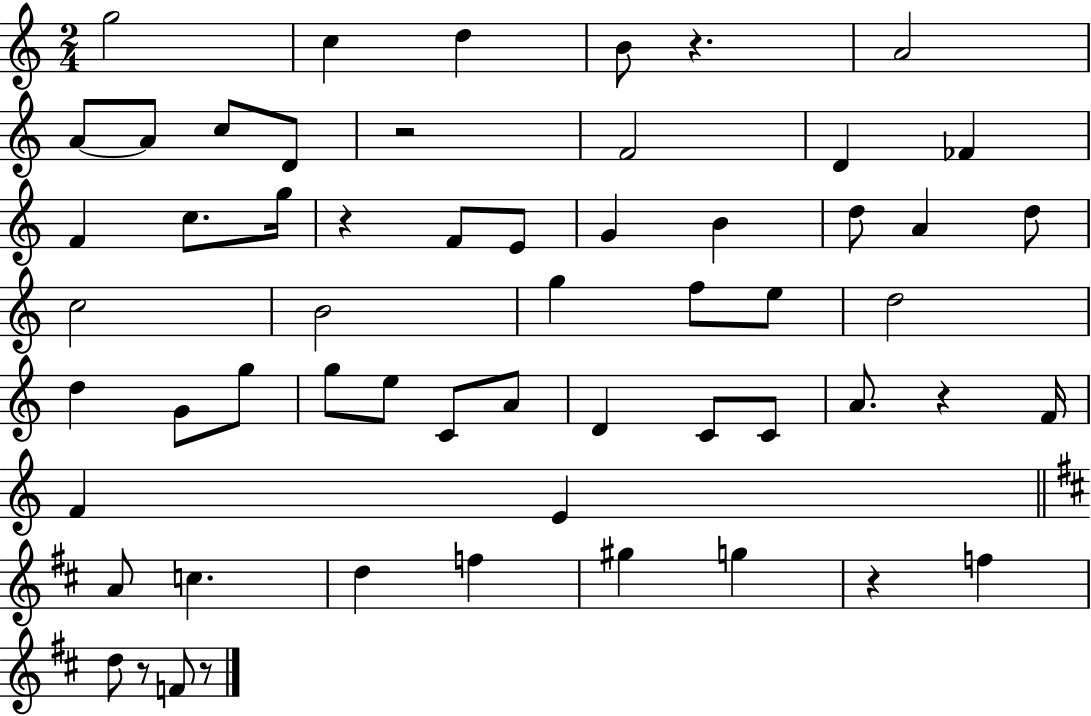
X:1
T:
M:2/4
L:1/8
K:C
g4 | c2 d2 | B z3 | A4 |
A- A c D | z4 | F4 | D2 _F2 |
F2 c3/2 g/2 | z2 F E | G2 B2 | d A2 d |
c4 | B4 | g2 f e | d4 |
d2 G g | g e C A | D2 C C | A3/2 z2 F/2 |
F2 E2 ||
K:Bm
A =c3 | d2 =f2 | ^g2 =g2 | z2 =f2 |
d z =F z |]